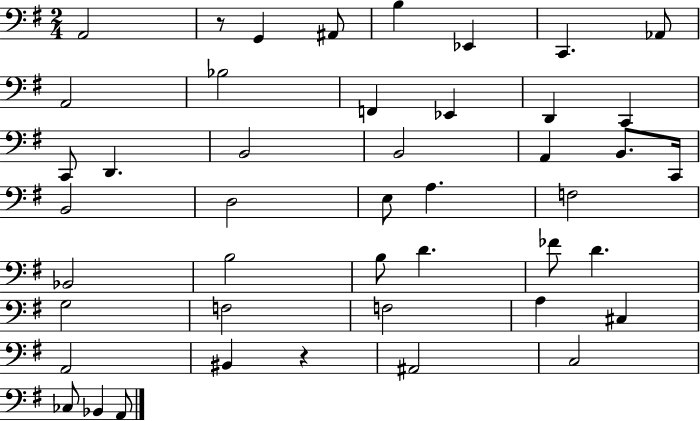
A2/h R/e G2/q A#2/e B3/q Eb2/q C2/q. Ab2/e A2/h Bb3/h F2/q Eb2/q D2/q C2/q C2/e D2/q. B2/h B2/h A2/q B2/e. C2/s B2/h D3/h E3/e A3/q. F3/h Bb2/h B3/h B3/e D4/q. Fb4/e D4/q. G3/h F3/h F3/h A3/q C#3/q A2/h B#2/q R/q A#2/h C3/h Cb3/e Bb2/q A2/e